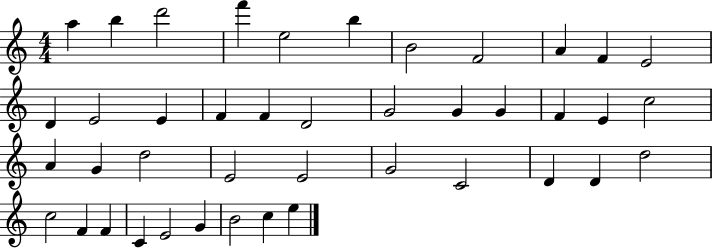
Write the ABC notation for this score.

X:1
T:
M:4/4
L:1/8
K:C
a2 b2 d'4 | f'2 e4 b2 | B4 F4 | A2 F2 E4 |
D2 E4 E2 | F2 F2 D4 | G4 G2 G2 | F2 E2 c4 |
A2 G2 d4 | E4 E4 | G4 C4 | D2 D2 d4 |
c4 F2 F2 | C2 E4 G2 | B4 c2 e2 |]